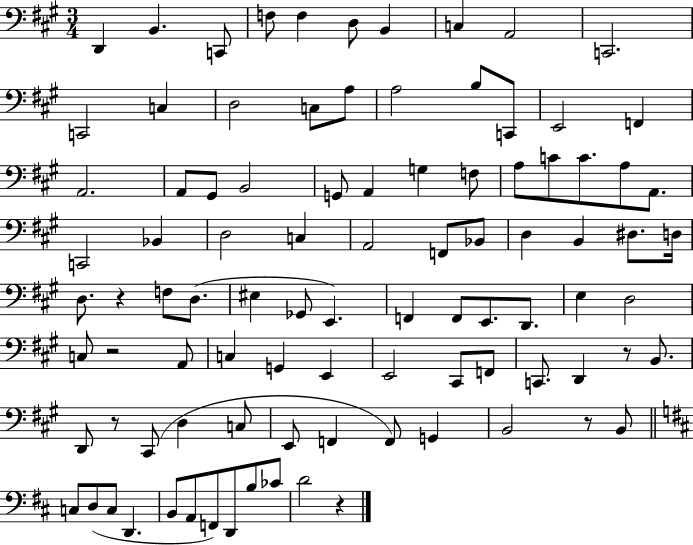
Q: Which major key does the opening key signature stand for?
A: A major